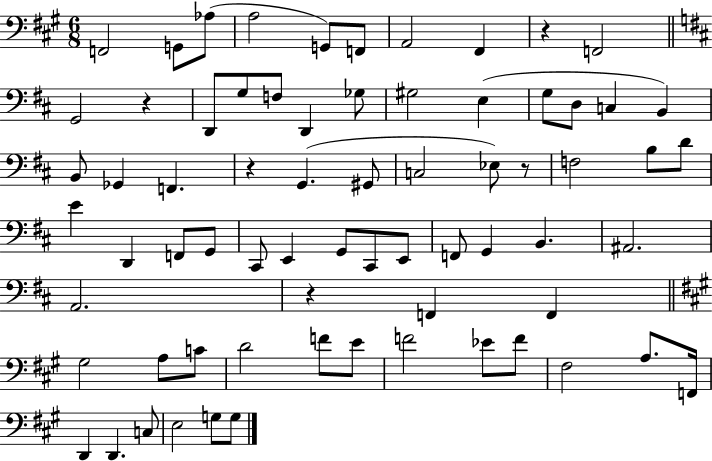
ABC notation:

X:1
T:
M:6/8
L:1/8
K:A clef=bass
=F,,4 =G,, (_A, | A,4 =G,,) =F,, | A,,4 F,,2 | z2 =F,,4 ||
K:Bm clef=bass
G,,4 z2 | D,, G, =F, D,,2 _G, | ^G,4 (E,2 | G, D, =C,2 B,,2) |
B,, _G,,2 =F,,3 | z2 (G,,3 ^G,, | =C,4 _E,) z | =F,4 B, D |
E2 D,,2 =F,, G,, | C,, E,,2 G,, C,, E,, | =F,, G,,2 B,,3 | ^A,,6 |
A,,6 | z2 =F,,2 =F,,2 ||
K:A clef=bass
G,4 A, =C | D4 =F E | =F4 _E =F | F,4 A,3/2 =F,,/2 |
D,,2 D,,3 =C, | E,4 =G, =G, |]